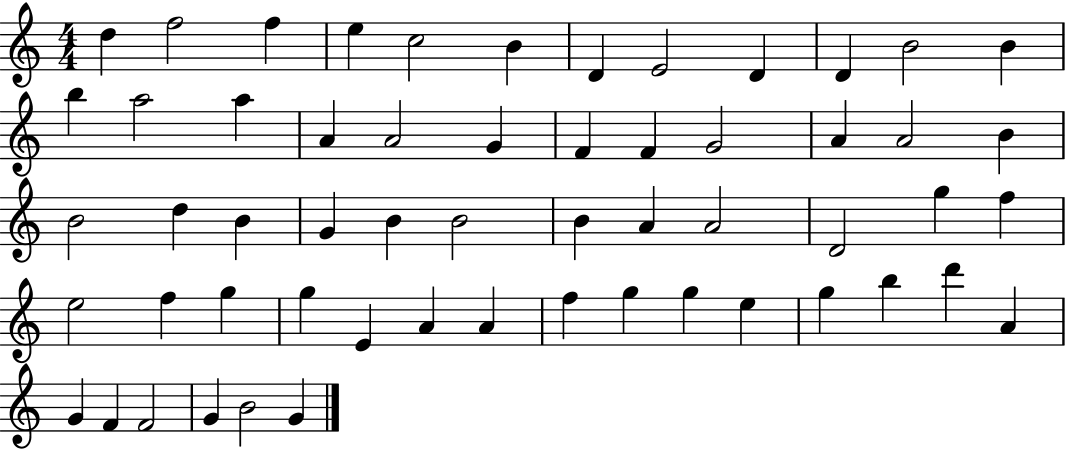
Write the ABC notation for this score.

X:1
T:
M:4/4
L:1/8
K:C
d2 f4 f2 | e2 c4 B2 | D2 E4 D2 | D2 B4 B2 |
b2 a4 a2 | A2 A4 G2 | F2 F2 G4 | A2 A4 B2 |
B4 d2 B2 | G2 B2 B4 | B2 A2 A4 | D4 g2 f2 |
e4 f2 g2 | g2 E2 A2 A2 | f2 g2 g2 e2 | g2 b2 d'2 A2 |
G2 F2 F4 | G2 B4 G2 |]